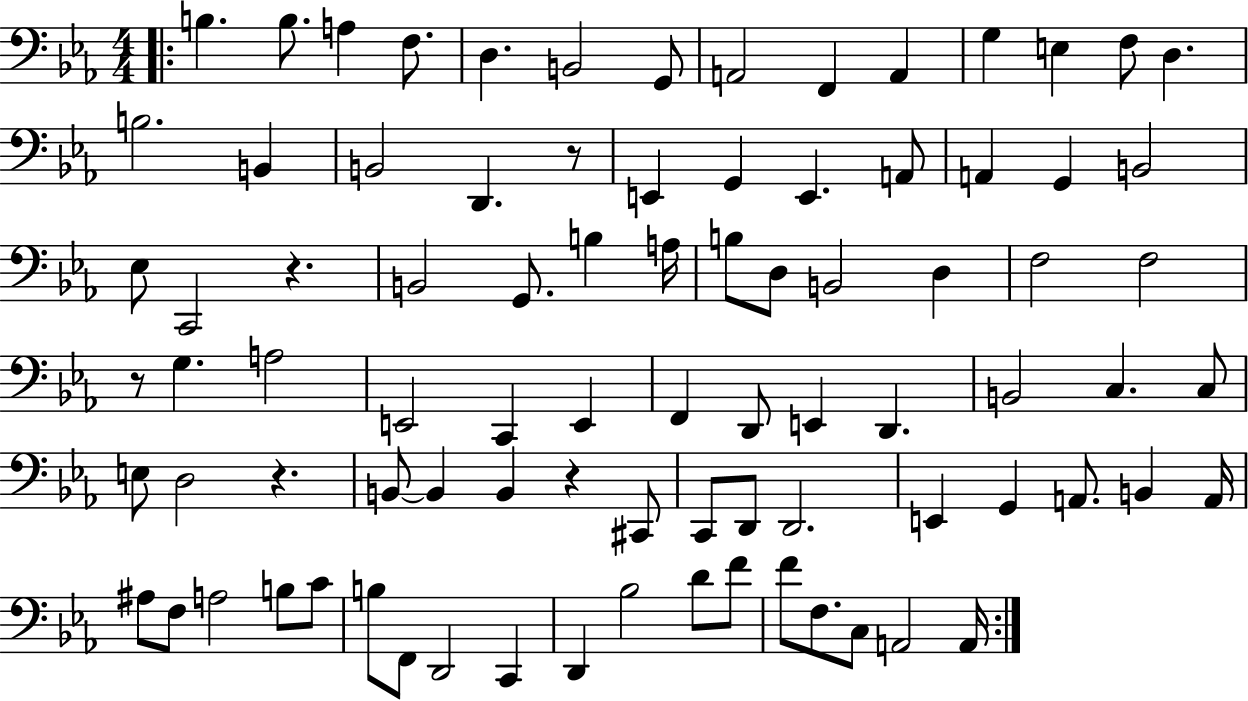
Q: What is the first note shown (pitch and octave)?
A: B3